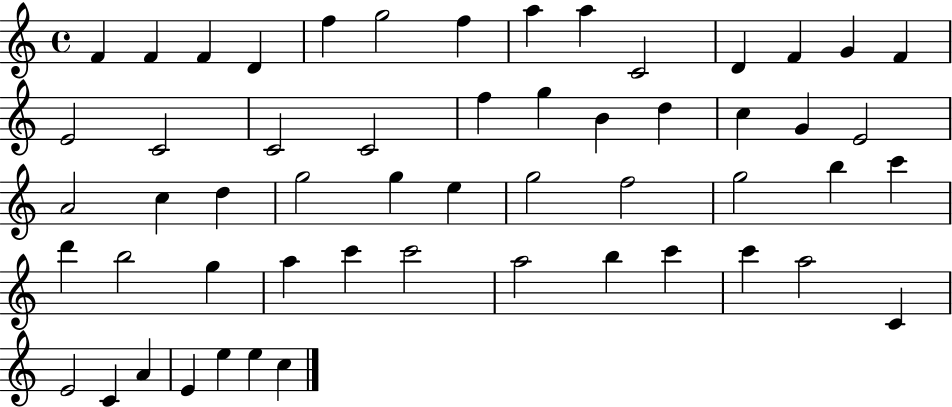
X:1
T:
M:C
L:1/8
K:C
F2 F2 F2 D2 | f2 g4 f2 | a2 a2 C4 | D2 F2 G2 F2 |
E4 C4 | C4 C4 | f2 g2 B2 d2 | c2 G2 E4 |
A4 c2 d2 | g4 g2 e2 | g4 f4 | g4 b2 c'2 |
d'2 b4 g2 | a2 c'2 c'4 | a4 b2 c'2 | c'2 a4 C2 |
E4 C2 A2 | E2 e2 e2 c2 |]